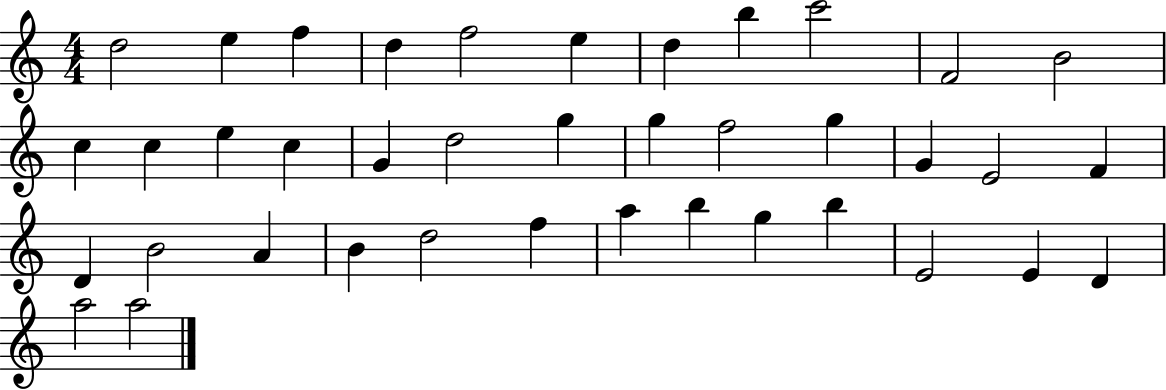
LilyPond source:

{
  \clef treble
  \numericTimeSignature
  \time 4/4
  \key c \major
  d''2 e''4 f''4 | d''4 f''2 e''4 | d''4 b''4 c'''2 | f'2 b'2 | \break c''4 c''4 e''4 c''4 | g'4 d''2 g''4 | g''4 f''2 g''4 | g'4 e'2 f'4 | \break d'4 b'2 a'4 | b'4 d''2 f''4 | a''4 b''4 g''4 b''4 | e'2 e'4 d'4 | \break a''2 a''2 | \bar "|."
}